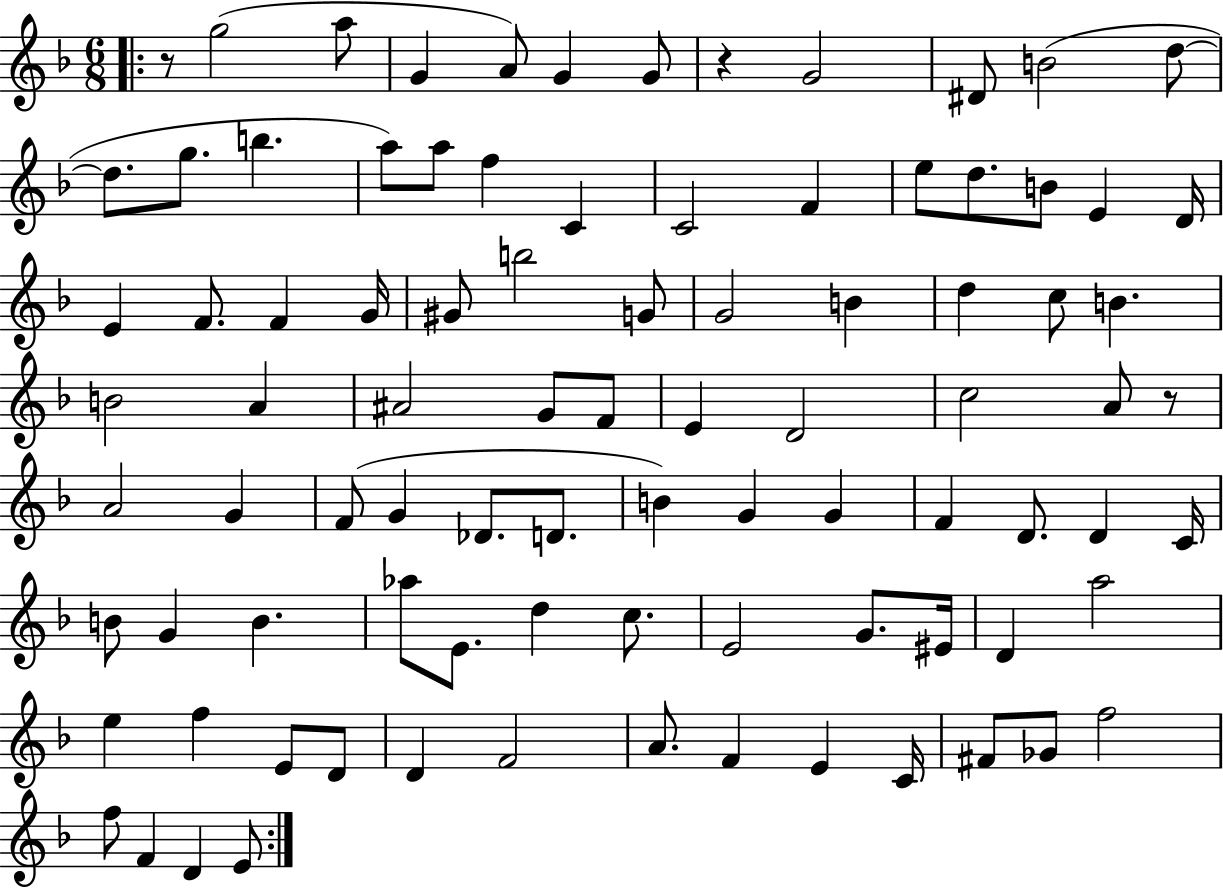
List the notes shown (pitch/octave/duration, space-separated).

R/e G5/h A5/e G4/q A4/e G4/q G4/e R/q G4/h D#4/e B4/h D5/e D5/e. G5/e. B5/q. A5/e A5/e F5/q C4/q C4/h F4/q E5/e D5/e. B4/e E4/q D4/s E4/q F4/e. F4/q G4/s G#4/e B5/h G4/e G4/h B4/q D5/q C5/e B4/q. B4/h A4/q A#4/h G4/e F4/e E4/q D4/h C5/h A4/e R/e A4/h G4/q F4/e G4/q Db4/e. D4/e. B4/q G4/q G4/q F4/q D4/e. D4/q C4/s B4/e G4/q B4/q. Ab5/e E4/e. D5/q C5/e. E4/h G4/e. E#4/s D4/q A5/h E5/q F5/q E4/e D4/e D4/q F4/h A4/e. F4/q E4/q C4/s F#4/e Gb4/e F5/h F5/e F4/q D4/q E4/e